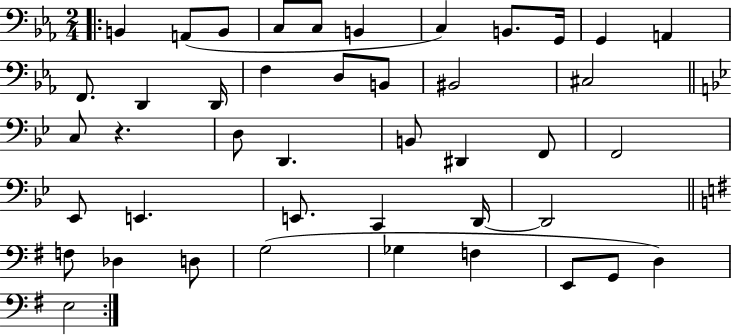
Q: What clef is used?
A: bass